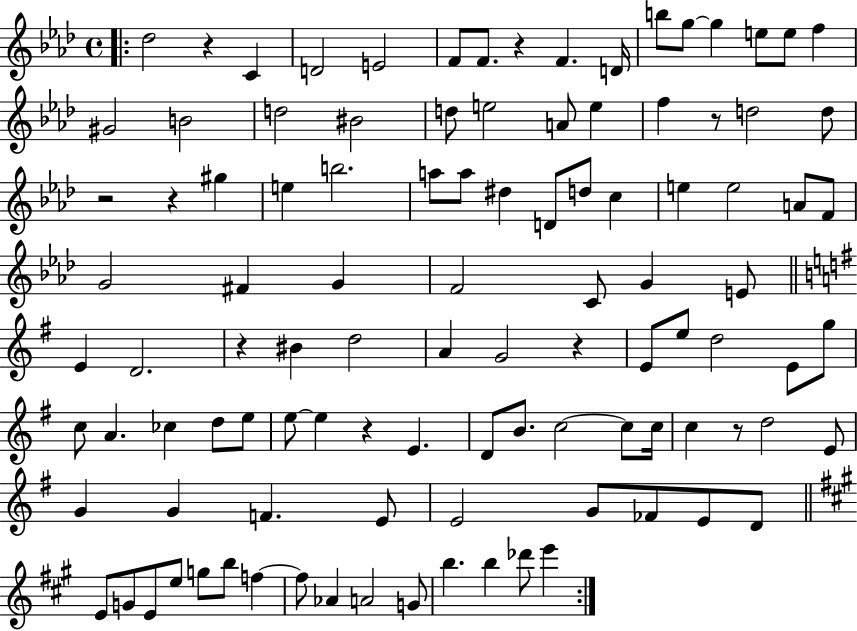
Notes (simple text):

Db5/h R/q C4/q D4/h E4/h F4/e F4/e. R/q F4/q. D4/s B5/e G5/e G5/q E5/e E5/e F5/q G#4/h B4/h D5/h B#4/h D5/e E5/h A4/e E5/q F5/q R/e D5/h D5/e R/h R/q G#5/q E5/q B5/h. A5/e A5/e D#5/q D4/e D5/e C5/q E5/q E5/h A4/e F4/e G4/h F#4/q G4/q F4/h C4/e G4/q E4/e E4/q D4/h. R/q B#4/q D5/h A4/q G4/h R/q E4/e E5/e D5/h E4/e G5/e C5/e A4/q. Cb5/q D5/e E5/e E5/e E5/q R/q E4/q. D4/e B4/e. C5/h C5/e C5/s C5/q R/e D5/h E4/e G4/q G4/q F4/q. E4/e E4/h G4/e Fb4/e E4/e D4/e E4/e G4/e E4/e E5/e G5/e B5/e F5/q F5/e Ab4/q A4/h G4/e B5/q. B5/q Db6/e E6/q